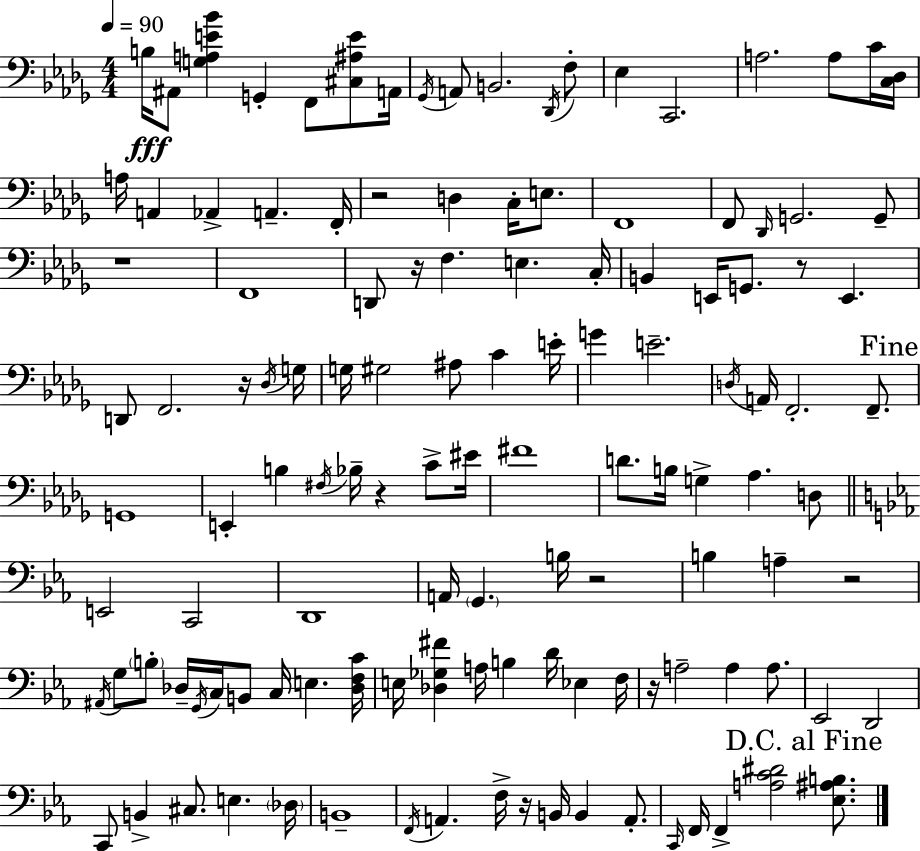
B3/s A#2/e [G3,A3,E4,Bb4]/q G2/q F2/e [C#3,A#3,E4]/e A2/s {Gb2/s} A2/e B2/h. {Db2/s} F3/e Eb3/q C2/h. A3/h. A3/e C4/s [C3,Db3]/s A3/s A2/q Ab2/q A2/q. F2/s R/h D3/q C3/s E3/e. F2/w F2/e {Db2/s} G2/h. G2/e R/w F2/w D2/e R/s F3/q. E3/q. C3/s B2/q E2/s G2/e. R/e E2/q. D2/e F2/h. R/s {Db3/s} G3/s G3/s G#3/h A#3/e C4/q E4/s G4/q E4/h. {D3/s} A2/s F2/h. F2/e. G2/w E2/q B3/q {F#3/s} Bb3/s R/q C4/e E#4/s F#4/w D4/e. B3/s G3/q Ab3/q. D3/e E2/h C2/h D2/w A2/s G2/q. B3/s R/h B3/q A3/q R/h {A#2/s} G3/e B3/e Db3/s {G2/s} C3/s B2/e C3/s E3/q. [Db3,F3,C4]/s E3/s [Db3,Gb3,F#4]/q A3/s B3/q D4/s Eb3/q F3/s R/s A3/h A3/q A3/e. Eb2/h D2/h C2/e B2/q C#3/e. E3/q. Db3/s B2/w {F2/s} A2/q. F3/s R/s B2/s B2/q A2/e. {C2/s} F2/s F2/q [A3,C4,D#4]/h [Eb3,A#3,B3]/e.